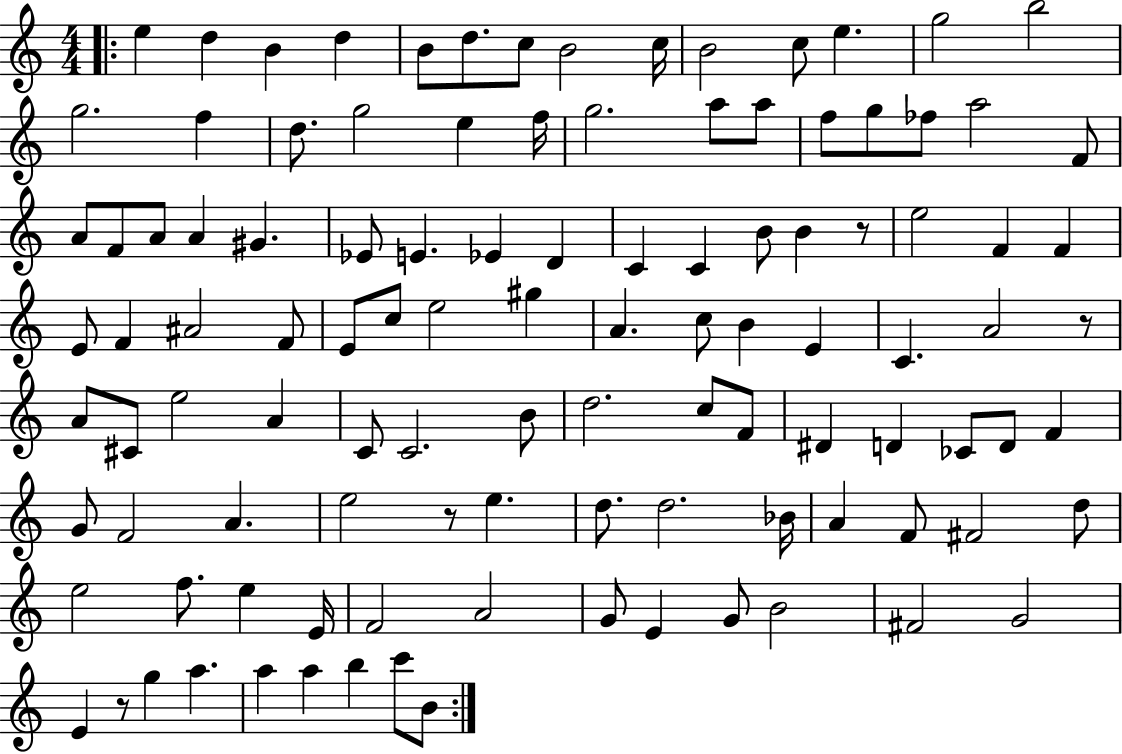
X:1
T:
M:4/4
L:1/8
K:C
|: e2 d2 B2 d2 | B d3/2 c B4 c/2 | B4 c e3 | g4 b4 |
g6 f2 | d3/2 g4 e2 f/2 | g6 a a | f g _f a4 =F |
A F A A2 ^G3 | _E =E3 _E2 D2 | C2 C2 B B2 z | e4 F2 F2 |
E F2 ^A4 F | E c e4 ^g2 | A3 c B2 E2 | C3 A4 z |
A ^C e4 A2 | C C6 B | d6 c F | ^D2 =D2 _C =D F2 |
G F4 A3 | e4 z e3 | d3/2 d6 _B/2 | A2 F ^F4 d |
e4 f3/2 e2 E/2 | F4 A4 | G E2 G B4 | ^F4 G4 |
E2 z g2 a3 | a2 a2 b2 c' B :|